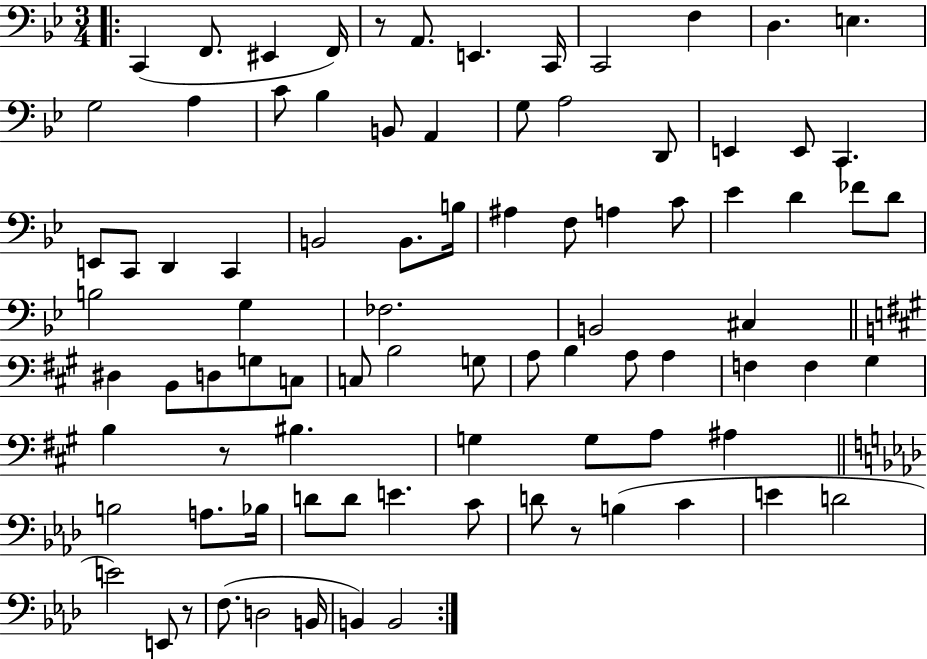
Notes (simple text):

C2/q F2/e. E#2/q F2/s R/e A2/e. E2/q. C2/s C2/h F3/q D3/q. E3/q. G3/h A3/q C4/e Bb3/q B2/e A2/q G3/e A3/h D2/e E2/q E2/e C2/q. E2/e C2/e D2/q C2/q B2/h B2/e. B3/s A#3/q F3/e A3/q C4/e Eb4/q D4/q Fb4/e D4/e B3/h G3/q Fb3/h. B2/h C#3/q D#3/q B2/e D3/e G3/e C3/e C3/e B3/h G3/e A3/e B3/q A3/e A3/q F3/q F3/q G#3/q B3/q R/e B#3/q. G3/q G3/e A3/e A#3/q B3/h A3/e. Bb3/s D4/e D4/e E4/q. C4/e D4/e R/e B3/q C4/q E4/q D4/h E4/h E2/e R/e F3/e. D3/h B2/s B2/q B2/h